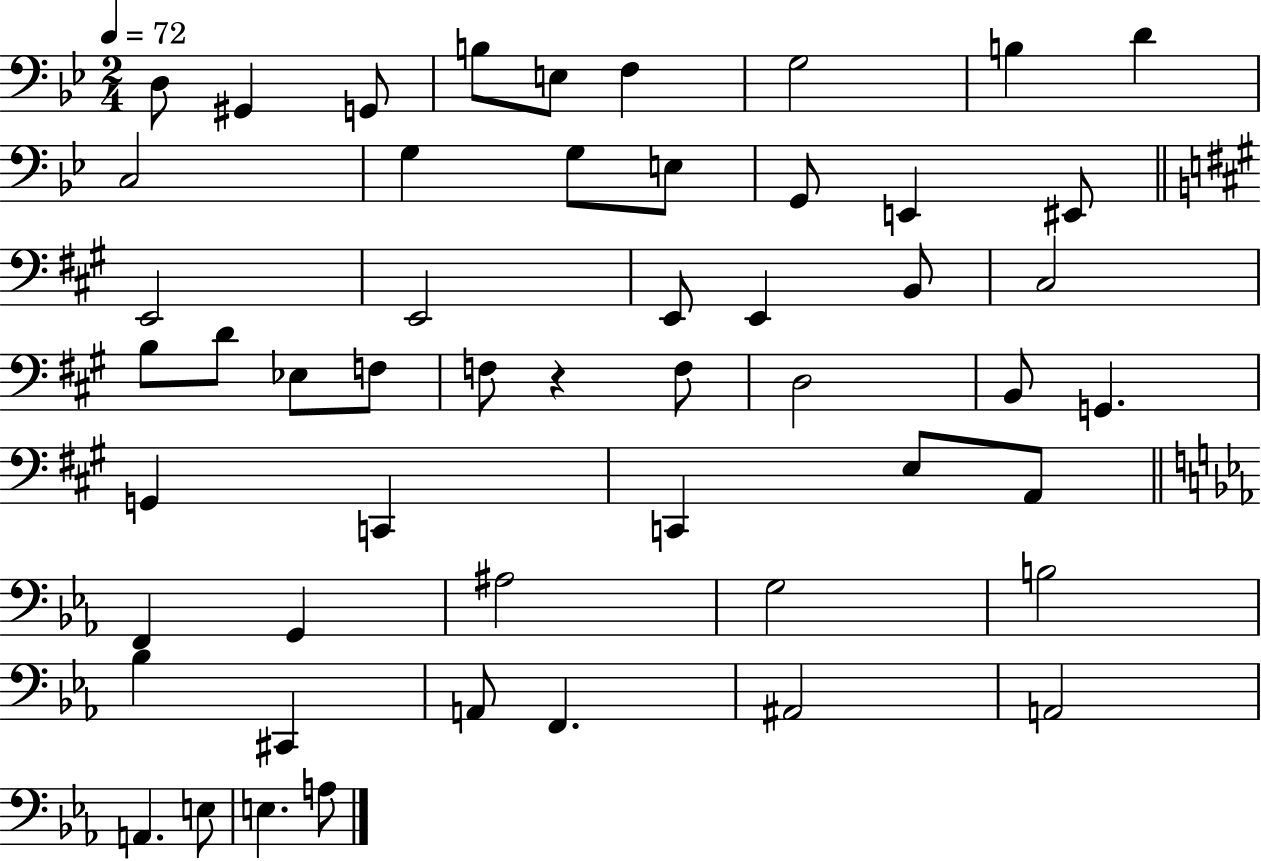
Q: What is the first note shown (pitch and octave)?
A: D3